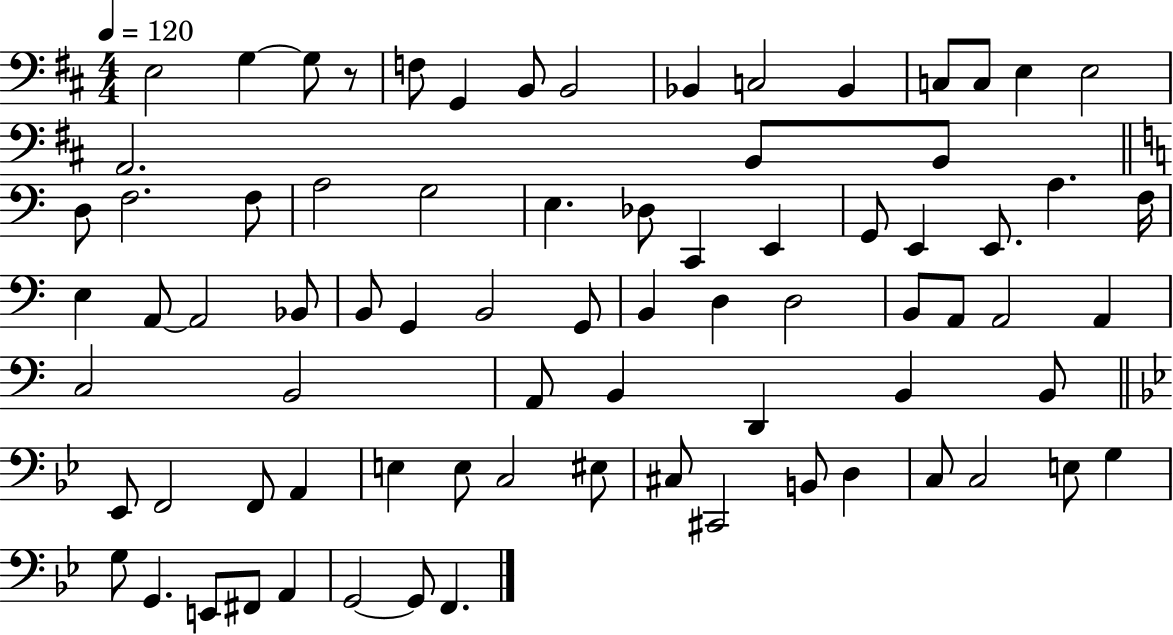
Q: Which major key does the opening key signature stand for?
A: D major